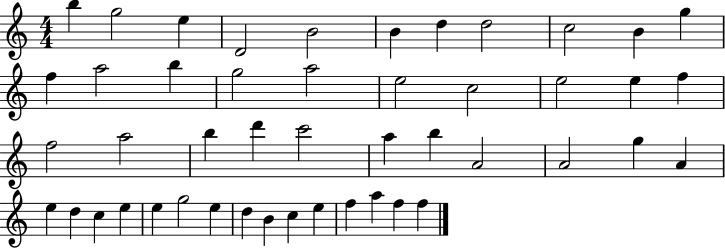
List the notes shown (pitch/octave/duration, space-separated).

B5/q G5/h E5/q D4/h B4/h B4/q D5/q D5/h C5/h B4/q G5/q F5/q A5/h B5/q G5/h A5/h E5/h C5/h E5/h E5/q F5/q F5/h A5/h B5/q D6/q C6/h A5/q B5/q A4/h A4/h G5/q A4/q E5/q D5/q C5/q E5/q E5/q G5/h E5/q D5/q B4/q C5/q E5/q F5/q A5/q F5/q F5/q